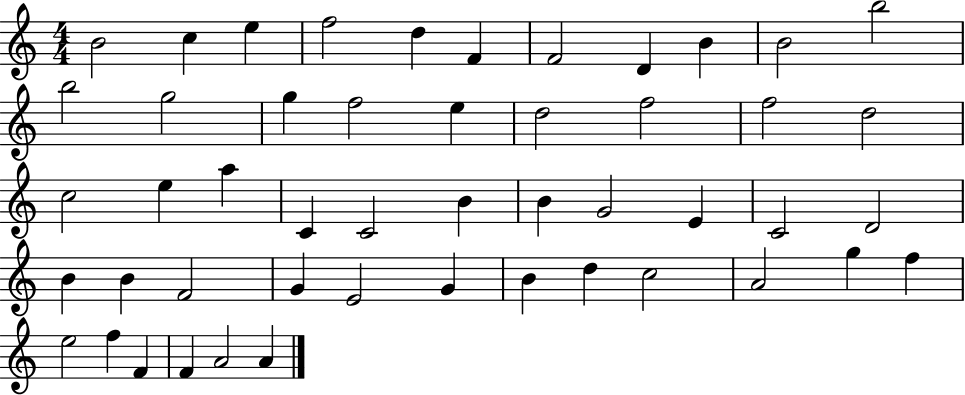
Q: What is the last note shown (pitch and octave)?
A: A4